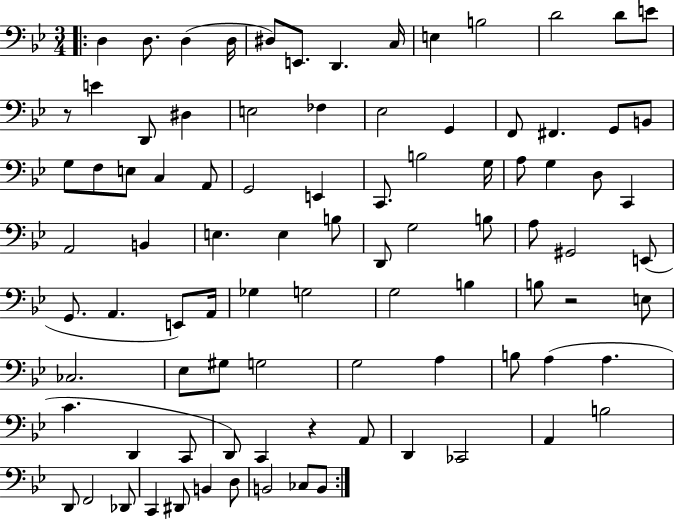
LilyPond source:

{
  \clef bass
  \numericTimeSignature
  \time 3/4
  \key bes \major
  \repeat volta 2 { \bar ".|:" d4 d8. d4( d16 | dis8) e,8. d,4. c16 | e4 b2 | d'2 d'8 e'8 | \break r8 e'4 d,8 dis4 | e2 fes4 | ees2 g,4 | f,8 fis,4. g,8 b,8 | \break g8 f8 e8 c4 a,8 | g,2 e,4 | c,8. b2 g16 | a8 g4 d8 c,4 | \break a,2 b,4 | e4. e4 b8 | d,8 g2 b8 | a8 gis,2 e,8( | \break g,8. a,4. e,8) a,16 | ges4 g2 | g2 b4 | b8 r2 e8 | \break ces2. | ees8 gis8 g2 | g2 a4 | b8 a4( a4. | \break c'4. d,4 c,8 | d,8) c,4 r4 a,8 | d,4 ces,2 | a,4 b2 | \break d,8 f,2 des,8 | c,4 dis,8 b,4 d8 | b,2 ces8 b,8 | }
}